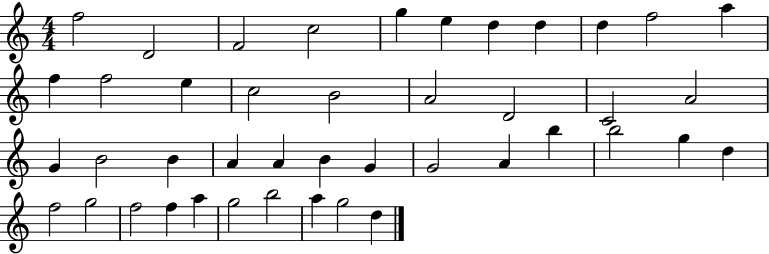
F5/h D4/h F4/h C5/h G5/q E5/q D5/q D5/q D5/q F5/h A5/q F5/q F5/h E5/q C5/h B4/h A4/h D4/h C4/h A4/h G4/q B4/h B4/q A4/q A4/q B4/q G4/q G4/h A4/q B5/q B5/h G5/q D5/q F5/h G5/h F5/h F5/q A5/q G5/h B5/h A5/q G5/h D5/q